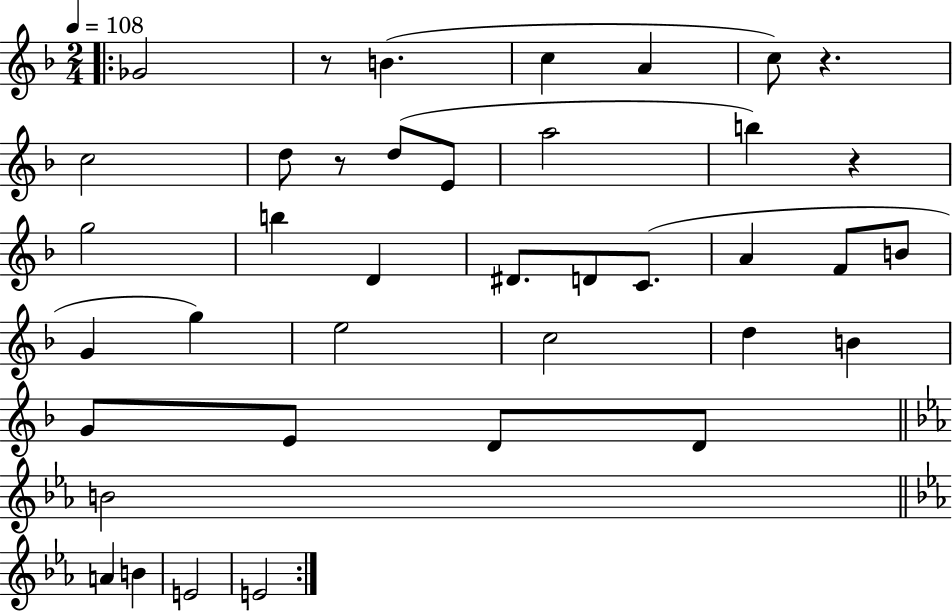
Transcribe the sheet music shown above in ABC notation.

X:1
T:
M:2/4
L:1/8
Q:1/4=108
K:F
|: _G4 | z (=B3 | c2 A2 | c) z3 |
c4 | d z (d E | a4 | =b2) z2 |
g4 | =b2 D2 | ^D3/2 =D (C3/2 | A2 F =B |
G2 g2) | e4 | c4 | d2 =B2 |
G E D D ||
K:Eb
=B4 ||
K:Cm
=A2 =B2 | =E4 | =E4 :|